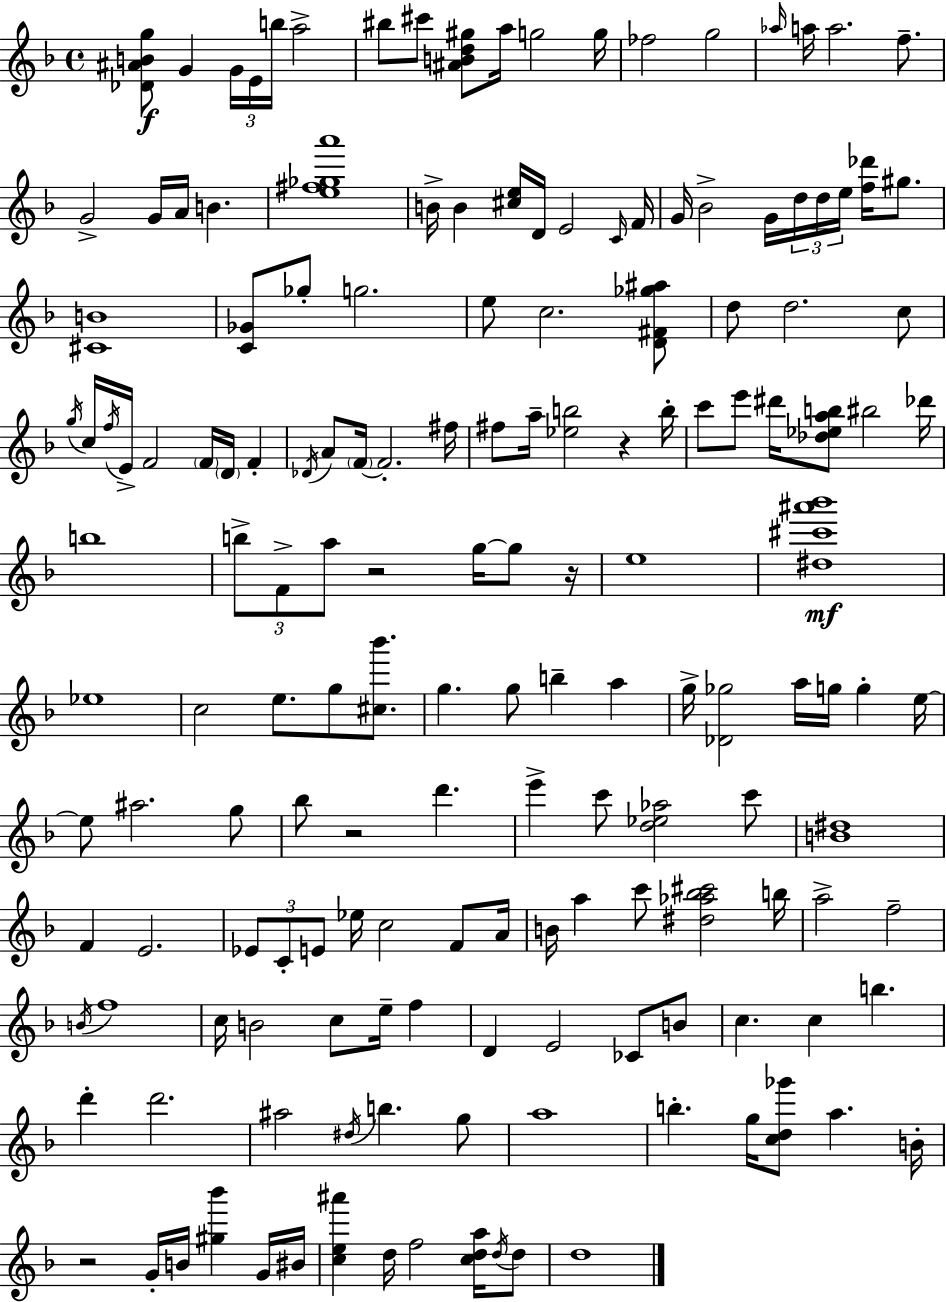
[Db4,A#4,B4,G5]/e G4/q 3(G4/s E4/s B5/s) A5/h B#5/e C#6/e [A#4,B4,D5,G#5]/e A5/s G5/h G5/s Fb5/h G5/h {Ab5/s} A5/s A5/h. F5/e. G4/h G4/s A4/s B4/q. [E5,F#5,Gb5,A6]/w B4/s B4/q [C#5,E5]/s D4/s E4/h {C4/s} F4/s G4/s Bb4/h G4/s 3(D5/s D5/s E5/s) [F5,Db6]/s G#5/e. [C#4,B4]/w [C4,Gb4]/e Gb5/e G5/h. E5/e C5/h. [D4,F#4,Gb5,A#5]/e D5/e D5/h. C5/e {G5/s} C5/s {F5/s} E4/s F4/h F4/s D4/s F4/q {Db4/s} A4/e F4/s F4/h. F#5/s F#5/e A5/s [Eb5,B5]/h R/q B5/s C6/e E6/e D#6/s [Db5,Eb5,A5,B5]/e B#5/h Db6/s B5/w 3(B5/e F4/e A5/e) R/h G5/s G5/e R/s E5/w [D#5,C#6,A#6,Bb6]/w Eb5/w C5/h E5/e. G5/e [C#5,Bb6]/e. G5/q. G5/e B5/q A5/q G5/s [Db4,Gb5]/h A5/s G5/s G5/q E5/s E5/e A#5/h. G5/e Bb5/e R/h D6/q. E6/q C6/e [D5,Eb5,Ab5]/h C6/e [B4,D#5]/w F4/q E4/h. 3(Eb4/e C4/e E4/e) Eb5/s C5/h F4/e A4/s B4/s A5/q C6/e [D#5,Ab5,Bb5,C#6]/h B5/s A5/h F5/h {B4/s} F5/w C5/s B4/h C5/e E5/s F5/q D4/q E4/h Cb4/e B4/e C5/q. C5/q B5/q. D6/q D6/h. A#5/h {D#5/s} B5/q. G5/e A5/w B5/q. G5/s [C5,D5,Gb6]/e A5/q. B4/s R/h G4/s B4/s [G#5,Bb6]/q G4/s B#4/s [C5,E5,A#6]/q D5/s F5/h [C5,D5,A5]/s {D5/s} D5/e D5/w